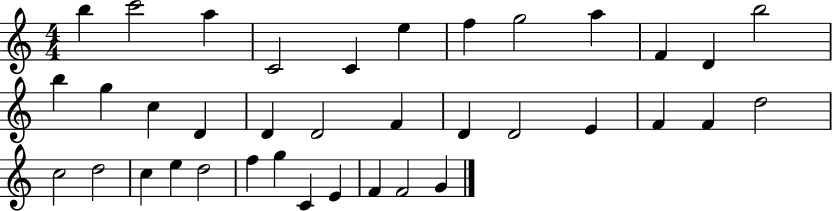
{
  \clef treble
  \numericTimeSignature
  \time 4/4
  \key c \major
  b''4 c'''2 a''4 | c'2 c'4 e''4 | f''4 g''2 a''4 | f'4 d'4 b''2 | \break b''4 g''4 c''4 d'4 | d'4 d'2 f'4 | d'4 d'2 e'4 | f'4 f'4 d''2 | \break c''2 d''2 | c''4 e''4 d''2 | f''4 g''4 c'4 e'4 | f'4 f'2 g'4 | \break \bar "|."
}